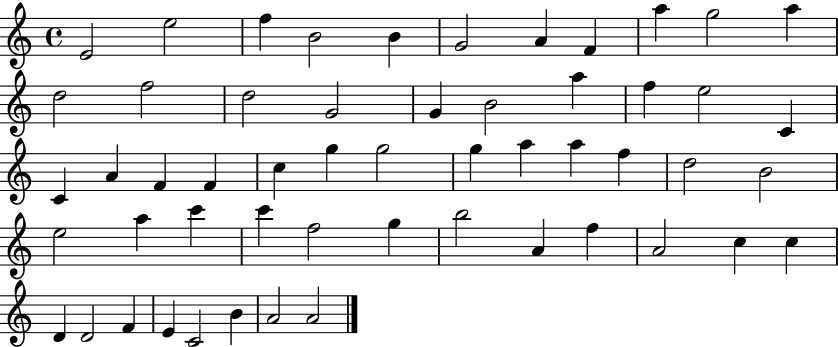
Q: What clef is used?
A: treble